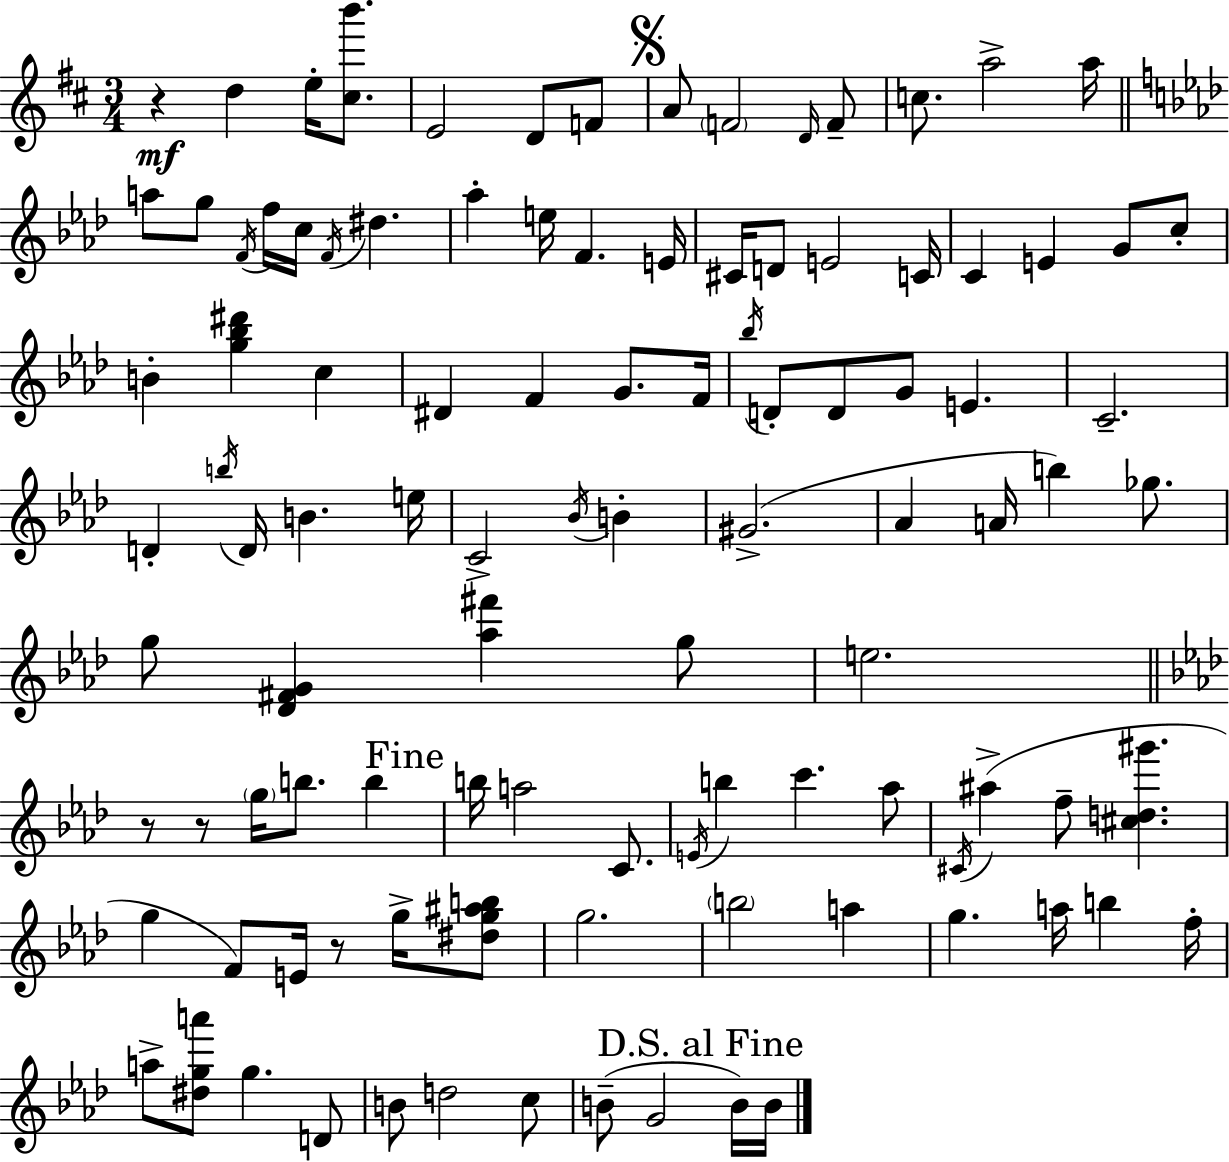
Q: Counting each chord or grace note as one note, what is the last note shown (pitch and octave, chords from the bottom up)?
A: B4